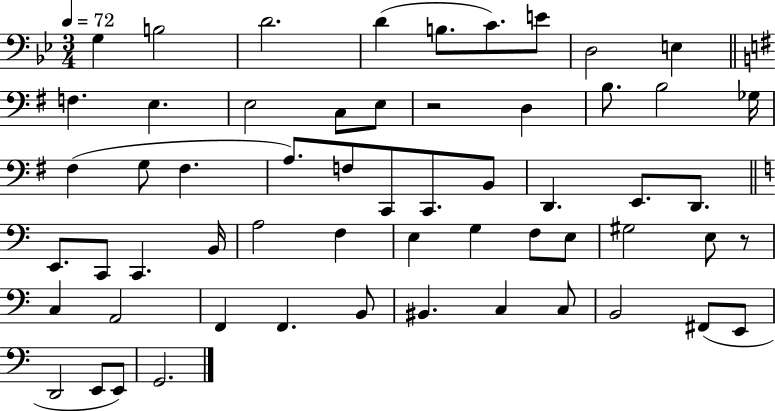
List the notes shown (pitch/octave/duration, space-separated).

G3/q B3/h D4/h. D4/q B3/e. C4/e. E4/e D3/h E3/q F3/q. E3/q. E3/h C3/e E3/e R/h D3/q B3/e. B3/h Gb3/s F#3/q G3/e F#3/q. A3/e. F3/e C2/e C2/e. B2/e D2/q. E2/e. D2/e. E2/e. C2/e C2/q. B2/s A3/h F3/q E3/q G3/q F3/e E3/e G#3/h E3/e R/e C3/q A2/h F2/q F2/q. B2/e B#2/q. C3/q C3/e B2/h F#2/e E2/e D2/h E2/e E2/e G2/h.